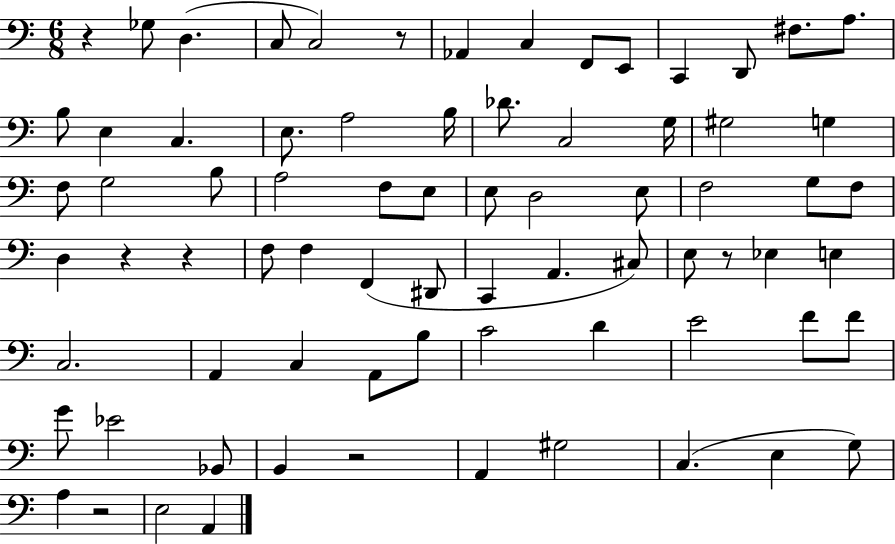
X:1
T:
M:6/8
L:1/8
K:C clef=bass
z2 _G, (D,3 | C, C,4) z | _A,,2 C,2 F,, E,, | C,,2 D,, ^F,3/2 A,3/2 |
B, E,2 C,3 | E,3/2 A,4 B,/2 | _D3/2 C,4 G,/2 | ^G,4 =G,2 |
F, G,4 B, | A,4 F, E, | E, D,4 E, | F,4 G, F, |
D,2 z2 z2 | F, F,2 (F,,2 ^D,, | C,,2 A,,3 ^C,) | E, z _E,2 =E,2 |
C,6 | A,,2 C,2 A,, B, | C4 D2 | E4 F F |
G _E4 _B,, | B,,2 z4 | A,,2 ^G,4 | (C,3 E,2 G,) |
A,2 z4 | E,4 A,,2 |]